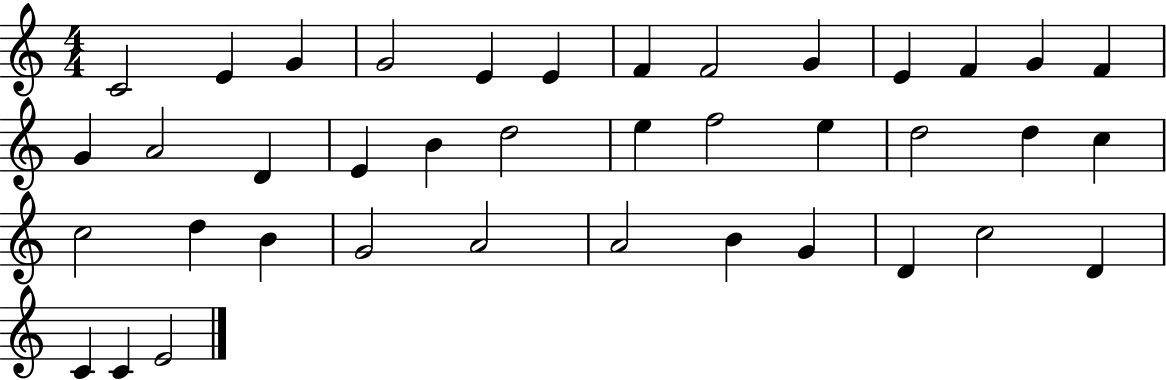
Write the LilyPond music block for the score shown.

{
  \clef treble
  \numericTimeSignature
  \time 4/4
  \key c \major
  c'2 e'4 g'4 | g'2 e'4 e'4 | f'4 f'2 g'4 | e'4 f'4 g'4 f'4 | \break g'4 a'2 d'4 | e'4 b'4 d''2 | e''4 f''2 e''4 | d''2 d''4 c''4 | \break c''2 d''4 b'4 | g'2 a'2 | a'2 b'4 g'4 | d'4 c''2 d'4 | \break c'4 c'4 e'2 | \bar "|."
}